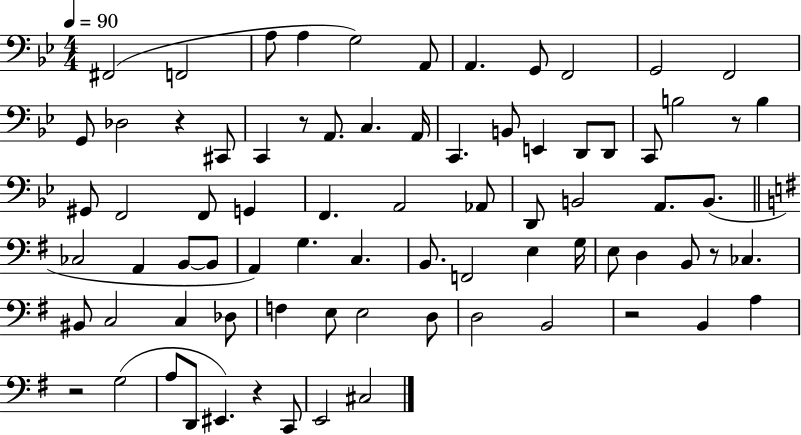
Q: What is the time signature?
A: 4/4